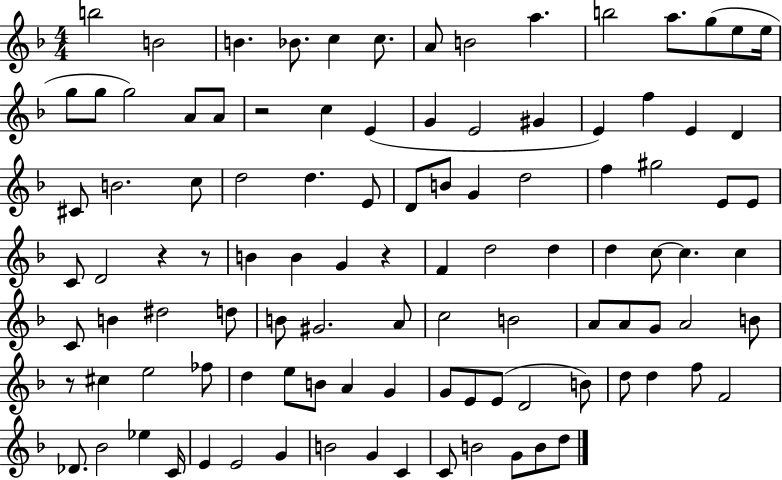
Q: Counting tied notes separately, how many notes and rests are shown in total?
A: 105